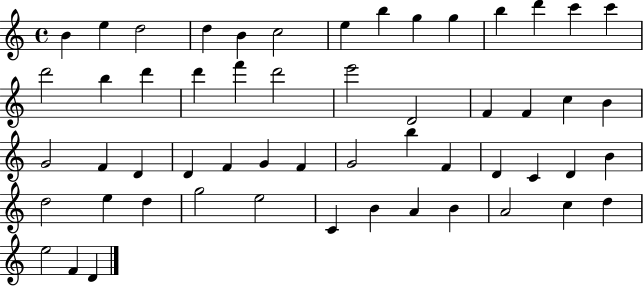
{
  \clef treble
  \time 4/4
  \defaultTimeSignature
  \key c \major
  b'4 e''4 d''2 | d''4 b'4 c''2 | e''4 b''4 g''4 g''4 | b''4 d'''4 c'''4 c'''4 | \break d'''2 b''4 d'''4 | d'''4 f'''4 d'''2 | e'''2 d'2 | f'4 f'4 c''4 b'4 | \break g'2 f'4 d'4 | d'4 f'4 g'4 f'4 | g'2 b''4 f'4 | d'4 c'4 d'4 b'4 | \break d''2 e''4 d''4 | g''2 e''2 | c'4 b'4 a'4 b'4 | a'2 c''4 d''4 | \break e''2 f'4 d'4 | \bar "|."
}